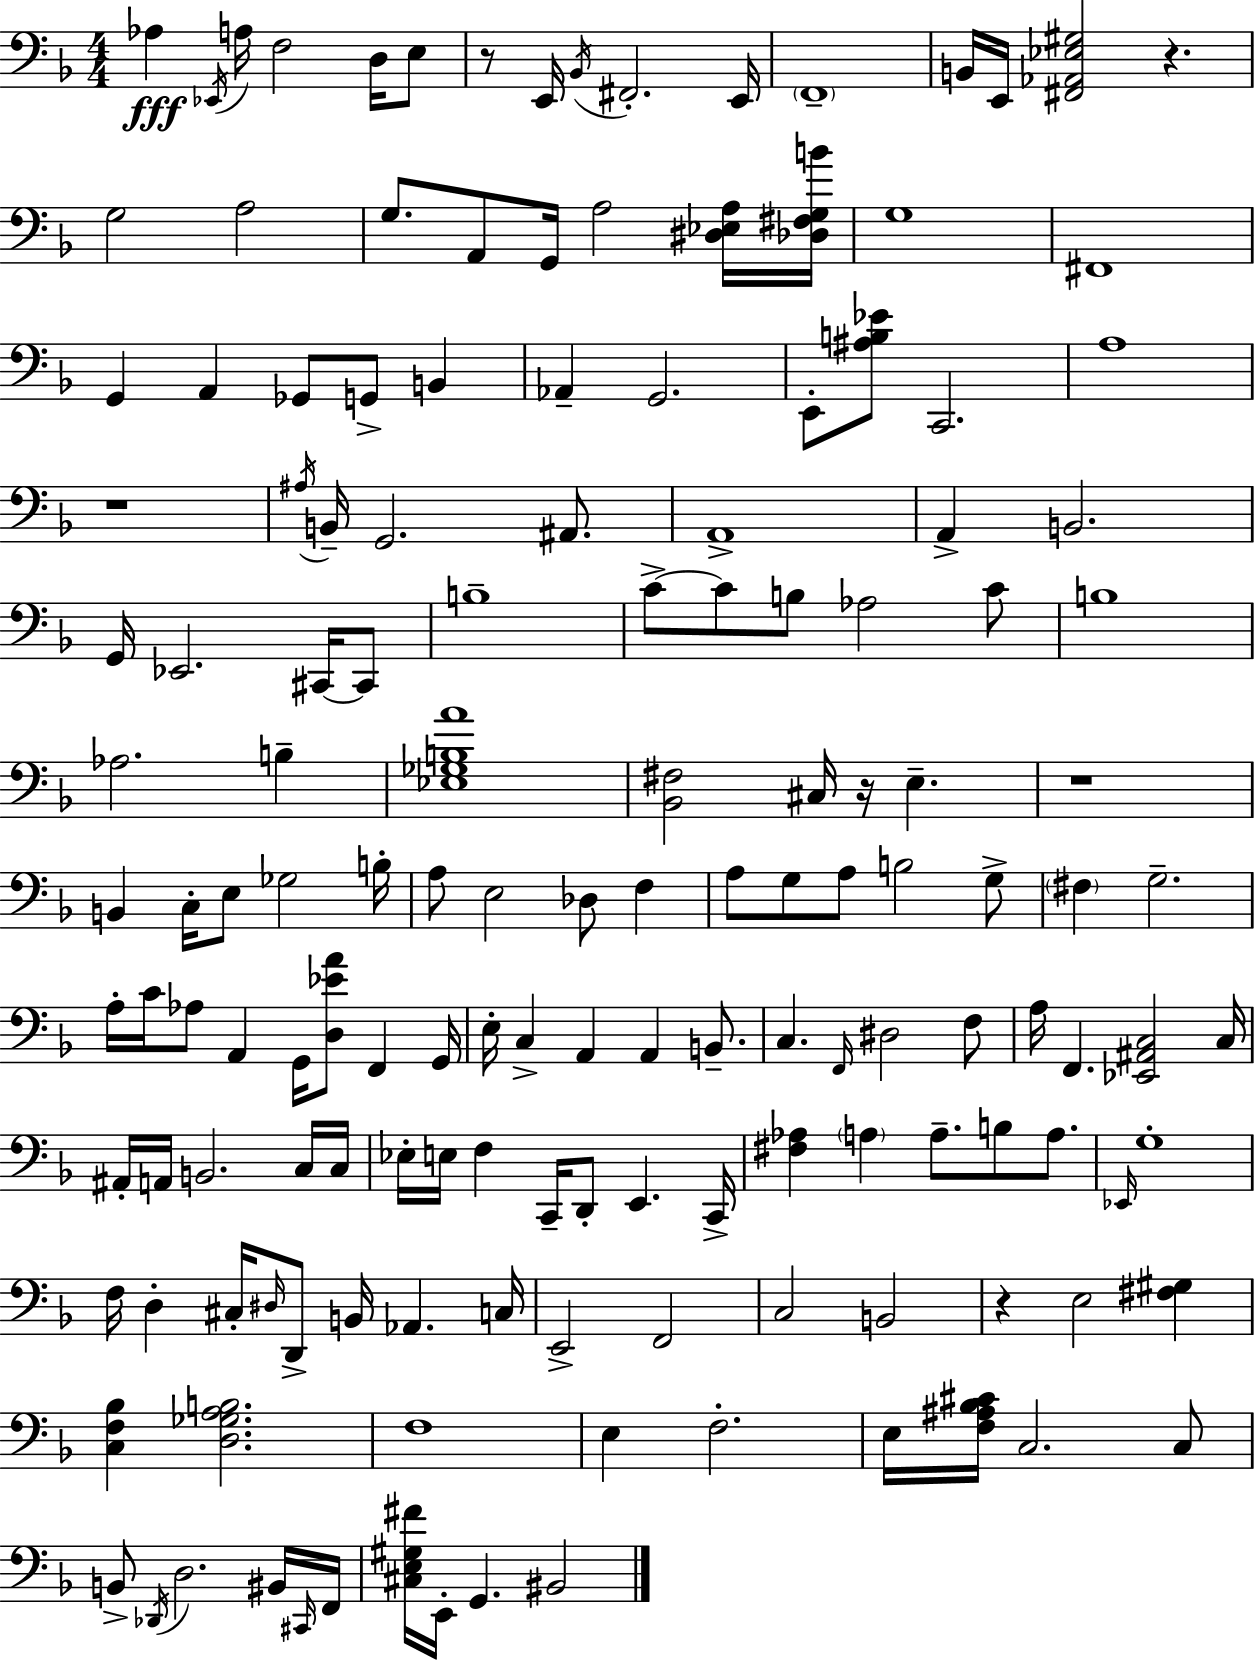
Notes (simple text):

Ab3/q {Eb2/s} A3/s F3/h D3/s E3/e R/e E2/s {Bb2/s} F#2/h. E2/s F2/w B2/s E2/s [F#2,Ab2,Eb3,G#3]/h R/q. G3/h A3/h G3/e. A2/e G2/s A3/h [D#3,Eb3,A3]/s [Db3,F#3,G3,B4]/s G3/w F#2/w G2/q A2/q Gb2/e G2/e B2/q Ab2/q G2/h. E2/e [A#3,B3,Eb4]/e C2/h. A3/w R/w {A#3/s} B2/s G2/h. A#2/e. A2/w A2/q B2/h. G2/s Eb2/h. C#2/s C#2/e B3/w C4/e C4/e B3/e Ab3/h C4/e B3/w Ab3/h. B3/q [Eb3,Gb3,B3,A4]/w [Bb2,F#3]/h C#3/s R/s E3/q. R/w B2/q C3/s E3/e Gb3/h B3/s A3/e E3/h Db3/e F3/q A3/e G3/e A3/e B3/h G3/e F#3/q G3/h. A3/s C4/s Ab3/e A2/q G2/s [D3,Eb4,A4]/e F2/q G2/s E3/s C3/q A2/q A2/q B2/e. C3/q. {F2/s} D#3/h F3/e A3/s F2/q. [Eb2,A#2,C3]/h C3/s A#2/s A2/s B2/h. C3/s C3/s Eb3/s E3/s F3/q C2/s D2/e E2/q. C2/s [F#3,Ab3]/q A3/q A3/e. B3/e A3/e. {Eb2/s} G3/w F3/s D3/q C#3/s {D#3/s} D2/e B2/s Ab2/q. C3/s E2/h F2/h C3/h B2/h R/q E3/h [F#3,G#3]/q [C3,F3,Bb3]/q [D3,Gb3,A3,B3]/h. F3/w E3/q F3/h. E3/s [F3,A#3,Bb3,C#4]/s C3/h. C3/e B2/e {Db2/s} D3/h. B#2/s {C#2/s} F2/s [C#3,E3,G#3,F#4]/s E2/s G2/q. B#2/h